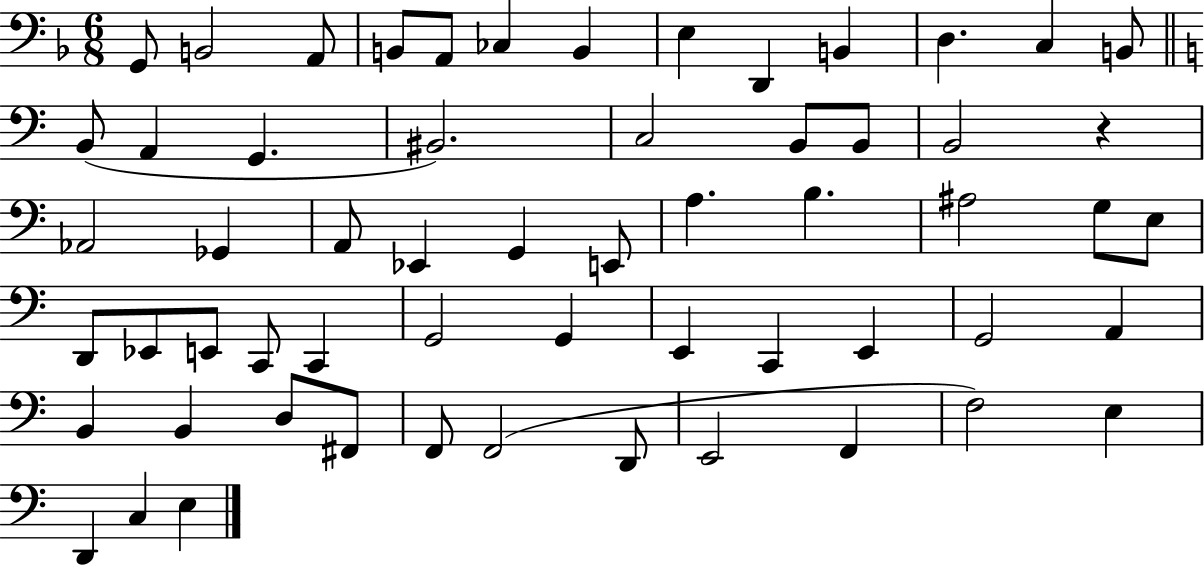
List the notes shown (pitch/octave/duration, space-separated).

G2/e B2/h A2/e B2/e A2/e Cb3/q B2/q E3/q D2/q B2/q D3/q. C3/q B2/e B2/e A2/q G2/q. B#2/h. C3/h B2/e B2/e B2/h R/q Ab2/h Gb2/q A2/e Eb2/q G2/q E2/e A3/q. B3/q. A#3/h G3/e E3/e D2/e Eb2/e E2/e C2/e C2/q G2/h G2/q E2/q C2/q E2/q G2/h A2/q B2/q B2/q D3/e F#2/e F2/e F2/h D2/e E2/h F2/q F3/h E3/q D2/q C3/q E3/q